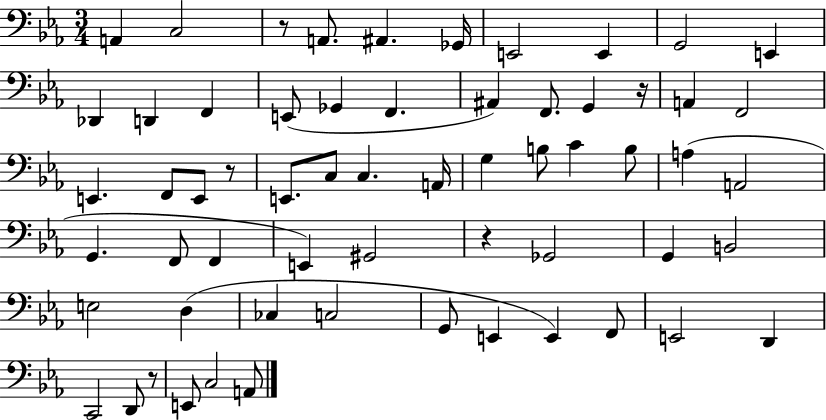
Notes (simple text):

A2/q C3/h R/e A2/e. A#2/q. Gb2/s E2/h E2/q G2/h E2/q Db2/q D2/q F2/q E2/e Gb2/q F2/q. A#2/q F2/e. G2/q R/s A2/q F2/h E2/q. F2/e E2/e R/e E2/e. C3/e C3/q. A2/s G3/q B3/e C4/q B3/e A3/q A2/h G2/q. F2/e F2/q E2/q G#2/h R/q Gb2/h G2/q B2/h E3/h D3/q Cb3/q C3/h G2/e E2/q E2/q F2/e E2/h D2/q C2/h D2/e R/e E2/e C3/h A2/e